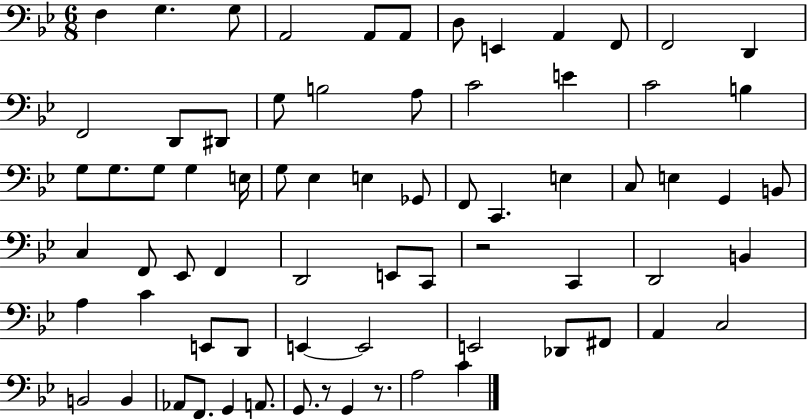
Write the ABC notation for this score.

X:1
T:
M:6/8
L:1/8
K:Bb clef=bass
F,2 G,3 G, | A,,4 A,, A,, | D, =E,,2 A,,2 F,, | F,,4 D,,2 |
F,,4 D,, ^D,, | G, =B,4 A, | C4 =E2 | C4 =B,2 |
G, G,3/2 G, G,2 =E,/2 | G, E,2 =E,2 _G,, | F,, C,,3 =E,2 | C, =E,2 G,,2 =B,, |
C,2 F,, E,, F,,2 | D,,4 =E,, C,, | z4 C,,2 | D,,4 =B,,2 |
A,2 C2 =E,, D,, | =E,,2- =E,,4 | =E,,4 _D,, ^F,, | A,,2 C,4 |
=B,,4 =B,,2 | _A,, F,,3/2 G,,2 =A,,3/2 | G,,3/2 z G,,2 z3/2 | A,4 C2 |]